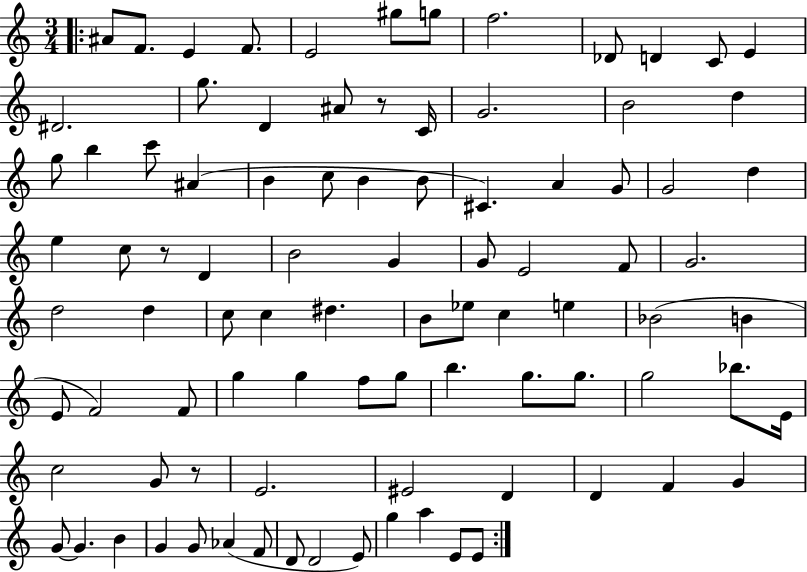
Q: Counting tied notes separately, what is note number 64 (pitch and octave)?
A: G5